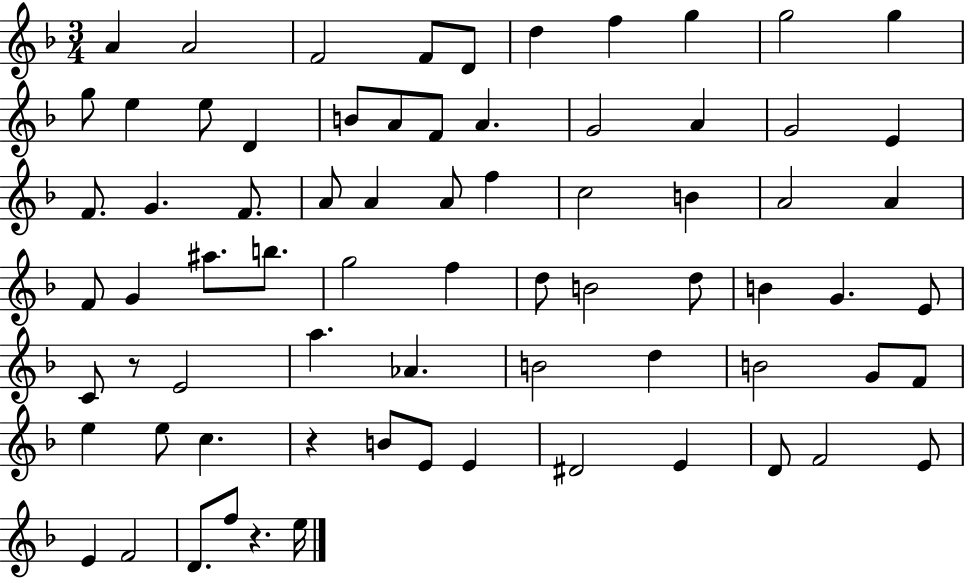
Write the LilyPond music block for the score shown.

{
  \clef treble
  \numericTimeSignature
  \time 3/4
  \key f \major
  a'4 a'2 | f'2 f'8 d'8 | d''4 f''4 g''4 | g''2 g''4 | \break g''8 e''4 e''8 d'4 | b'8 a'8 f'8 a'4. | g'2 a'4 | g'2 e'4 | \break f'8. g'4. f'8. | a'8 a'4 a'8 f''4 | c''2 b'4 | a'2 a'4 | \break f'8 g'4 ais''8. b''8. | g''2 f''4 | d''8 b'2 d''8 | b'4 g'4. e'8 | \break c'8 r8 e'2 | a''4. aes'4. | b'2 d''4 | b'2 g'8 f'8 | \break e''4 e''8 c''4. | r4 b'8 e'8 e'4 | dis'2 e'4 | d'8 f'2 e'8 | \break e'4 f'2 | d'8. f''8 r4. e''16 | \bar "|."
}